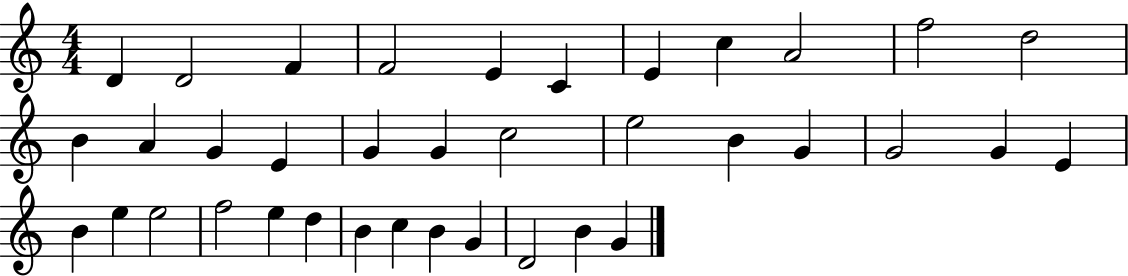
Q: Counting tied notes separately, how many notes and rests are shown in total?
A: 37